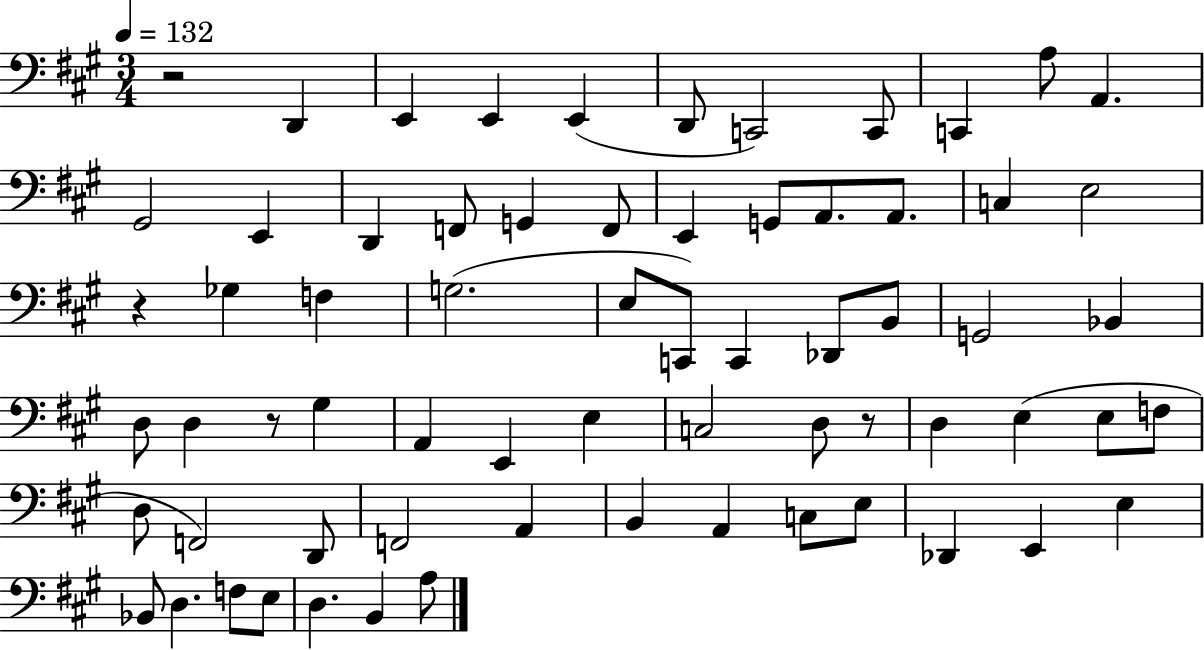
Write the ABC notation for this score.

X:1
T:
M:3/4
L:1/8
Q:1/4=132
K:A clef=bass
z4 D,,2 | E,,2 E,,2 (E,,2 | D,, =C,,4) =C,, | =C,,2 A, A,,3 |
G,,4 E,,2 | D,,2 =F,, =G,,2 =F,, | E,,2 =G,, A,,3/2 A,,3/2 | =C,2 E,4 |
z2 _G,2 =F,2 | (=G,6 | E, =C,,) =C,,2 _D,, B,, | =G,,4 _B,,2 |
D, D,2 z G,2 | A,,2 E,,2 E,2 | =C,4 D, z | D,2 (E,2 E, =F, |
D, =F,,4) D,, | =F,,4 A,,2 | B,,2 A,,2 =C, E, | _D,,2 E,,2 E,2 |
_B,, D,3 =F, E, | D,3 B,,2 A, |]